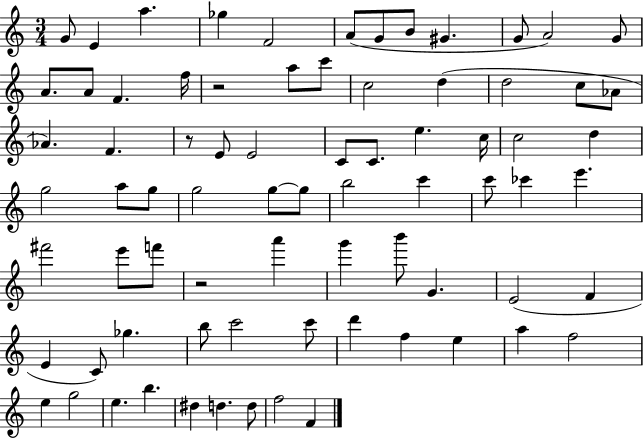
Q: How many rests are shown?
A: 3